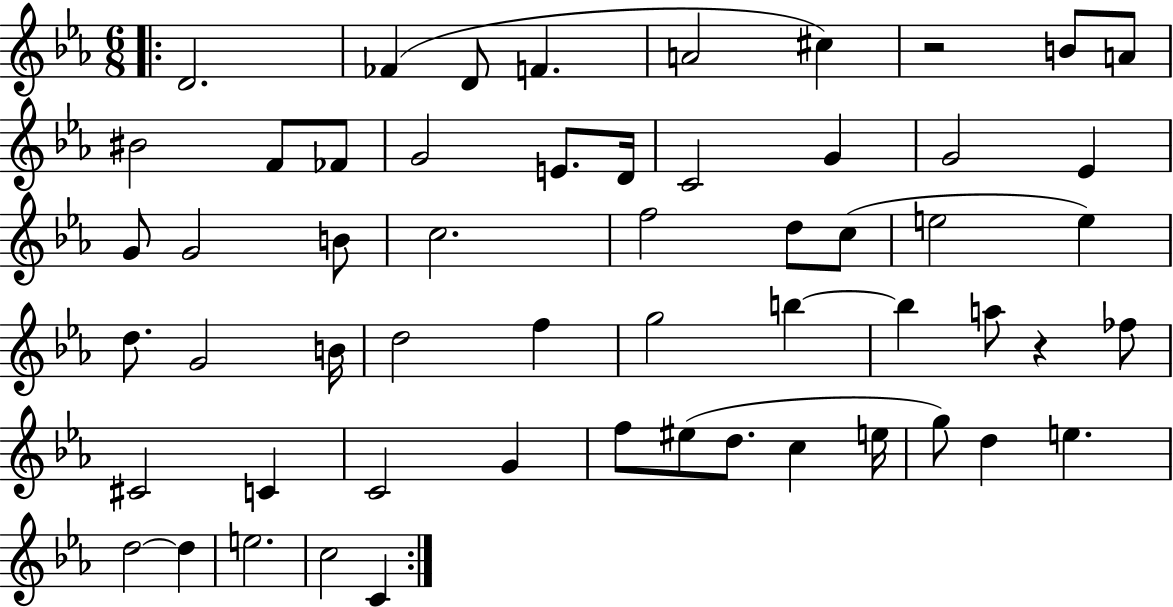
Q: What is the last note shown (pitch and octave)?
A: C4